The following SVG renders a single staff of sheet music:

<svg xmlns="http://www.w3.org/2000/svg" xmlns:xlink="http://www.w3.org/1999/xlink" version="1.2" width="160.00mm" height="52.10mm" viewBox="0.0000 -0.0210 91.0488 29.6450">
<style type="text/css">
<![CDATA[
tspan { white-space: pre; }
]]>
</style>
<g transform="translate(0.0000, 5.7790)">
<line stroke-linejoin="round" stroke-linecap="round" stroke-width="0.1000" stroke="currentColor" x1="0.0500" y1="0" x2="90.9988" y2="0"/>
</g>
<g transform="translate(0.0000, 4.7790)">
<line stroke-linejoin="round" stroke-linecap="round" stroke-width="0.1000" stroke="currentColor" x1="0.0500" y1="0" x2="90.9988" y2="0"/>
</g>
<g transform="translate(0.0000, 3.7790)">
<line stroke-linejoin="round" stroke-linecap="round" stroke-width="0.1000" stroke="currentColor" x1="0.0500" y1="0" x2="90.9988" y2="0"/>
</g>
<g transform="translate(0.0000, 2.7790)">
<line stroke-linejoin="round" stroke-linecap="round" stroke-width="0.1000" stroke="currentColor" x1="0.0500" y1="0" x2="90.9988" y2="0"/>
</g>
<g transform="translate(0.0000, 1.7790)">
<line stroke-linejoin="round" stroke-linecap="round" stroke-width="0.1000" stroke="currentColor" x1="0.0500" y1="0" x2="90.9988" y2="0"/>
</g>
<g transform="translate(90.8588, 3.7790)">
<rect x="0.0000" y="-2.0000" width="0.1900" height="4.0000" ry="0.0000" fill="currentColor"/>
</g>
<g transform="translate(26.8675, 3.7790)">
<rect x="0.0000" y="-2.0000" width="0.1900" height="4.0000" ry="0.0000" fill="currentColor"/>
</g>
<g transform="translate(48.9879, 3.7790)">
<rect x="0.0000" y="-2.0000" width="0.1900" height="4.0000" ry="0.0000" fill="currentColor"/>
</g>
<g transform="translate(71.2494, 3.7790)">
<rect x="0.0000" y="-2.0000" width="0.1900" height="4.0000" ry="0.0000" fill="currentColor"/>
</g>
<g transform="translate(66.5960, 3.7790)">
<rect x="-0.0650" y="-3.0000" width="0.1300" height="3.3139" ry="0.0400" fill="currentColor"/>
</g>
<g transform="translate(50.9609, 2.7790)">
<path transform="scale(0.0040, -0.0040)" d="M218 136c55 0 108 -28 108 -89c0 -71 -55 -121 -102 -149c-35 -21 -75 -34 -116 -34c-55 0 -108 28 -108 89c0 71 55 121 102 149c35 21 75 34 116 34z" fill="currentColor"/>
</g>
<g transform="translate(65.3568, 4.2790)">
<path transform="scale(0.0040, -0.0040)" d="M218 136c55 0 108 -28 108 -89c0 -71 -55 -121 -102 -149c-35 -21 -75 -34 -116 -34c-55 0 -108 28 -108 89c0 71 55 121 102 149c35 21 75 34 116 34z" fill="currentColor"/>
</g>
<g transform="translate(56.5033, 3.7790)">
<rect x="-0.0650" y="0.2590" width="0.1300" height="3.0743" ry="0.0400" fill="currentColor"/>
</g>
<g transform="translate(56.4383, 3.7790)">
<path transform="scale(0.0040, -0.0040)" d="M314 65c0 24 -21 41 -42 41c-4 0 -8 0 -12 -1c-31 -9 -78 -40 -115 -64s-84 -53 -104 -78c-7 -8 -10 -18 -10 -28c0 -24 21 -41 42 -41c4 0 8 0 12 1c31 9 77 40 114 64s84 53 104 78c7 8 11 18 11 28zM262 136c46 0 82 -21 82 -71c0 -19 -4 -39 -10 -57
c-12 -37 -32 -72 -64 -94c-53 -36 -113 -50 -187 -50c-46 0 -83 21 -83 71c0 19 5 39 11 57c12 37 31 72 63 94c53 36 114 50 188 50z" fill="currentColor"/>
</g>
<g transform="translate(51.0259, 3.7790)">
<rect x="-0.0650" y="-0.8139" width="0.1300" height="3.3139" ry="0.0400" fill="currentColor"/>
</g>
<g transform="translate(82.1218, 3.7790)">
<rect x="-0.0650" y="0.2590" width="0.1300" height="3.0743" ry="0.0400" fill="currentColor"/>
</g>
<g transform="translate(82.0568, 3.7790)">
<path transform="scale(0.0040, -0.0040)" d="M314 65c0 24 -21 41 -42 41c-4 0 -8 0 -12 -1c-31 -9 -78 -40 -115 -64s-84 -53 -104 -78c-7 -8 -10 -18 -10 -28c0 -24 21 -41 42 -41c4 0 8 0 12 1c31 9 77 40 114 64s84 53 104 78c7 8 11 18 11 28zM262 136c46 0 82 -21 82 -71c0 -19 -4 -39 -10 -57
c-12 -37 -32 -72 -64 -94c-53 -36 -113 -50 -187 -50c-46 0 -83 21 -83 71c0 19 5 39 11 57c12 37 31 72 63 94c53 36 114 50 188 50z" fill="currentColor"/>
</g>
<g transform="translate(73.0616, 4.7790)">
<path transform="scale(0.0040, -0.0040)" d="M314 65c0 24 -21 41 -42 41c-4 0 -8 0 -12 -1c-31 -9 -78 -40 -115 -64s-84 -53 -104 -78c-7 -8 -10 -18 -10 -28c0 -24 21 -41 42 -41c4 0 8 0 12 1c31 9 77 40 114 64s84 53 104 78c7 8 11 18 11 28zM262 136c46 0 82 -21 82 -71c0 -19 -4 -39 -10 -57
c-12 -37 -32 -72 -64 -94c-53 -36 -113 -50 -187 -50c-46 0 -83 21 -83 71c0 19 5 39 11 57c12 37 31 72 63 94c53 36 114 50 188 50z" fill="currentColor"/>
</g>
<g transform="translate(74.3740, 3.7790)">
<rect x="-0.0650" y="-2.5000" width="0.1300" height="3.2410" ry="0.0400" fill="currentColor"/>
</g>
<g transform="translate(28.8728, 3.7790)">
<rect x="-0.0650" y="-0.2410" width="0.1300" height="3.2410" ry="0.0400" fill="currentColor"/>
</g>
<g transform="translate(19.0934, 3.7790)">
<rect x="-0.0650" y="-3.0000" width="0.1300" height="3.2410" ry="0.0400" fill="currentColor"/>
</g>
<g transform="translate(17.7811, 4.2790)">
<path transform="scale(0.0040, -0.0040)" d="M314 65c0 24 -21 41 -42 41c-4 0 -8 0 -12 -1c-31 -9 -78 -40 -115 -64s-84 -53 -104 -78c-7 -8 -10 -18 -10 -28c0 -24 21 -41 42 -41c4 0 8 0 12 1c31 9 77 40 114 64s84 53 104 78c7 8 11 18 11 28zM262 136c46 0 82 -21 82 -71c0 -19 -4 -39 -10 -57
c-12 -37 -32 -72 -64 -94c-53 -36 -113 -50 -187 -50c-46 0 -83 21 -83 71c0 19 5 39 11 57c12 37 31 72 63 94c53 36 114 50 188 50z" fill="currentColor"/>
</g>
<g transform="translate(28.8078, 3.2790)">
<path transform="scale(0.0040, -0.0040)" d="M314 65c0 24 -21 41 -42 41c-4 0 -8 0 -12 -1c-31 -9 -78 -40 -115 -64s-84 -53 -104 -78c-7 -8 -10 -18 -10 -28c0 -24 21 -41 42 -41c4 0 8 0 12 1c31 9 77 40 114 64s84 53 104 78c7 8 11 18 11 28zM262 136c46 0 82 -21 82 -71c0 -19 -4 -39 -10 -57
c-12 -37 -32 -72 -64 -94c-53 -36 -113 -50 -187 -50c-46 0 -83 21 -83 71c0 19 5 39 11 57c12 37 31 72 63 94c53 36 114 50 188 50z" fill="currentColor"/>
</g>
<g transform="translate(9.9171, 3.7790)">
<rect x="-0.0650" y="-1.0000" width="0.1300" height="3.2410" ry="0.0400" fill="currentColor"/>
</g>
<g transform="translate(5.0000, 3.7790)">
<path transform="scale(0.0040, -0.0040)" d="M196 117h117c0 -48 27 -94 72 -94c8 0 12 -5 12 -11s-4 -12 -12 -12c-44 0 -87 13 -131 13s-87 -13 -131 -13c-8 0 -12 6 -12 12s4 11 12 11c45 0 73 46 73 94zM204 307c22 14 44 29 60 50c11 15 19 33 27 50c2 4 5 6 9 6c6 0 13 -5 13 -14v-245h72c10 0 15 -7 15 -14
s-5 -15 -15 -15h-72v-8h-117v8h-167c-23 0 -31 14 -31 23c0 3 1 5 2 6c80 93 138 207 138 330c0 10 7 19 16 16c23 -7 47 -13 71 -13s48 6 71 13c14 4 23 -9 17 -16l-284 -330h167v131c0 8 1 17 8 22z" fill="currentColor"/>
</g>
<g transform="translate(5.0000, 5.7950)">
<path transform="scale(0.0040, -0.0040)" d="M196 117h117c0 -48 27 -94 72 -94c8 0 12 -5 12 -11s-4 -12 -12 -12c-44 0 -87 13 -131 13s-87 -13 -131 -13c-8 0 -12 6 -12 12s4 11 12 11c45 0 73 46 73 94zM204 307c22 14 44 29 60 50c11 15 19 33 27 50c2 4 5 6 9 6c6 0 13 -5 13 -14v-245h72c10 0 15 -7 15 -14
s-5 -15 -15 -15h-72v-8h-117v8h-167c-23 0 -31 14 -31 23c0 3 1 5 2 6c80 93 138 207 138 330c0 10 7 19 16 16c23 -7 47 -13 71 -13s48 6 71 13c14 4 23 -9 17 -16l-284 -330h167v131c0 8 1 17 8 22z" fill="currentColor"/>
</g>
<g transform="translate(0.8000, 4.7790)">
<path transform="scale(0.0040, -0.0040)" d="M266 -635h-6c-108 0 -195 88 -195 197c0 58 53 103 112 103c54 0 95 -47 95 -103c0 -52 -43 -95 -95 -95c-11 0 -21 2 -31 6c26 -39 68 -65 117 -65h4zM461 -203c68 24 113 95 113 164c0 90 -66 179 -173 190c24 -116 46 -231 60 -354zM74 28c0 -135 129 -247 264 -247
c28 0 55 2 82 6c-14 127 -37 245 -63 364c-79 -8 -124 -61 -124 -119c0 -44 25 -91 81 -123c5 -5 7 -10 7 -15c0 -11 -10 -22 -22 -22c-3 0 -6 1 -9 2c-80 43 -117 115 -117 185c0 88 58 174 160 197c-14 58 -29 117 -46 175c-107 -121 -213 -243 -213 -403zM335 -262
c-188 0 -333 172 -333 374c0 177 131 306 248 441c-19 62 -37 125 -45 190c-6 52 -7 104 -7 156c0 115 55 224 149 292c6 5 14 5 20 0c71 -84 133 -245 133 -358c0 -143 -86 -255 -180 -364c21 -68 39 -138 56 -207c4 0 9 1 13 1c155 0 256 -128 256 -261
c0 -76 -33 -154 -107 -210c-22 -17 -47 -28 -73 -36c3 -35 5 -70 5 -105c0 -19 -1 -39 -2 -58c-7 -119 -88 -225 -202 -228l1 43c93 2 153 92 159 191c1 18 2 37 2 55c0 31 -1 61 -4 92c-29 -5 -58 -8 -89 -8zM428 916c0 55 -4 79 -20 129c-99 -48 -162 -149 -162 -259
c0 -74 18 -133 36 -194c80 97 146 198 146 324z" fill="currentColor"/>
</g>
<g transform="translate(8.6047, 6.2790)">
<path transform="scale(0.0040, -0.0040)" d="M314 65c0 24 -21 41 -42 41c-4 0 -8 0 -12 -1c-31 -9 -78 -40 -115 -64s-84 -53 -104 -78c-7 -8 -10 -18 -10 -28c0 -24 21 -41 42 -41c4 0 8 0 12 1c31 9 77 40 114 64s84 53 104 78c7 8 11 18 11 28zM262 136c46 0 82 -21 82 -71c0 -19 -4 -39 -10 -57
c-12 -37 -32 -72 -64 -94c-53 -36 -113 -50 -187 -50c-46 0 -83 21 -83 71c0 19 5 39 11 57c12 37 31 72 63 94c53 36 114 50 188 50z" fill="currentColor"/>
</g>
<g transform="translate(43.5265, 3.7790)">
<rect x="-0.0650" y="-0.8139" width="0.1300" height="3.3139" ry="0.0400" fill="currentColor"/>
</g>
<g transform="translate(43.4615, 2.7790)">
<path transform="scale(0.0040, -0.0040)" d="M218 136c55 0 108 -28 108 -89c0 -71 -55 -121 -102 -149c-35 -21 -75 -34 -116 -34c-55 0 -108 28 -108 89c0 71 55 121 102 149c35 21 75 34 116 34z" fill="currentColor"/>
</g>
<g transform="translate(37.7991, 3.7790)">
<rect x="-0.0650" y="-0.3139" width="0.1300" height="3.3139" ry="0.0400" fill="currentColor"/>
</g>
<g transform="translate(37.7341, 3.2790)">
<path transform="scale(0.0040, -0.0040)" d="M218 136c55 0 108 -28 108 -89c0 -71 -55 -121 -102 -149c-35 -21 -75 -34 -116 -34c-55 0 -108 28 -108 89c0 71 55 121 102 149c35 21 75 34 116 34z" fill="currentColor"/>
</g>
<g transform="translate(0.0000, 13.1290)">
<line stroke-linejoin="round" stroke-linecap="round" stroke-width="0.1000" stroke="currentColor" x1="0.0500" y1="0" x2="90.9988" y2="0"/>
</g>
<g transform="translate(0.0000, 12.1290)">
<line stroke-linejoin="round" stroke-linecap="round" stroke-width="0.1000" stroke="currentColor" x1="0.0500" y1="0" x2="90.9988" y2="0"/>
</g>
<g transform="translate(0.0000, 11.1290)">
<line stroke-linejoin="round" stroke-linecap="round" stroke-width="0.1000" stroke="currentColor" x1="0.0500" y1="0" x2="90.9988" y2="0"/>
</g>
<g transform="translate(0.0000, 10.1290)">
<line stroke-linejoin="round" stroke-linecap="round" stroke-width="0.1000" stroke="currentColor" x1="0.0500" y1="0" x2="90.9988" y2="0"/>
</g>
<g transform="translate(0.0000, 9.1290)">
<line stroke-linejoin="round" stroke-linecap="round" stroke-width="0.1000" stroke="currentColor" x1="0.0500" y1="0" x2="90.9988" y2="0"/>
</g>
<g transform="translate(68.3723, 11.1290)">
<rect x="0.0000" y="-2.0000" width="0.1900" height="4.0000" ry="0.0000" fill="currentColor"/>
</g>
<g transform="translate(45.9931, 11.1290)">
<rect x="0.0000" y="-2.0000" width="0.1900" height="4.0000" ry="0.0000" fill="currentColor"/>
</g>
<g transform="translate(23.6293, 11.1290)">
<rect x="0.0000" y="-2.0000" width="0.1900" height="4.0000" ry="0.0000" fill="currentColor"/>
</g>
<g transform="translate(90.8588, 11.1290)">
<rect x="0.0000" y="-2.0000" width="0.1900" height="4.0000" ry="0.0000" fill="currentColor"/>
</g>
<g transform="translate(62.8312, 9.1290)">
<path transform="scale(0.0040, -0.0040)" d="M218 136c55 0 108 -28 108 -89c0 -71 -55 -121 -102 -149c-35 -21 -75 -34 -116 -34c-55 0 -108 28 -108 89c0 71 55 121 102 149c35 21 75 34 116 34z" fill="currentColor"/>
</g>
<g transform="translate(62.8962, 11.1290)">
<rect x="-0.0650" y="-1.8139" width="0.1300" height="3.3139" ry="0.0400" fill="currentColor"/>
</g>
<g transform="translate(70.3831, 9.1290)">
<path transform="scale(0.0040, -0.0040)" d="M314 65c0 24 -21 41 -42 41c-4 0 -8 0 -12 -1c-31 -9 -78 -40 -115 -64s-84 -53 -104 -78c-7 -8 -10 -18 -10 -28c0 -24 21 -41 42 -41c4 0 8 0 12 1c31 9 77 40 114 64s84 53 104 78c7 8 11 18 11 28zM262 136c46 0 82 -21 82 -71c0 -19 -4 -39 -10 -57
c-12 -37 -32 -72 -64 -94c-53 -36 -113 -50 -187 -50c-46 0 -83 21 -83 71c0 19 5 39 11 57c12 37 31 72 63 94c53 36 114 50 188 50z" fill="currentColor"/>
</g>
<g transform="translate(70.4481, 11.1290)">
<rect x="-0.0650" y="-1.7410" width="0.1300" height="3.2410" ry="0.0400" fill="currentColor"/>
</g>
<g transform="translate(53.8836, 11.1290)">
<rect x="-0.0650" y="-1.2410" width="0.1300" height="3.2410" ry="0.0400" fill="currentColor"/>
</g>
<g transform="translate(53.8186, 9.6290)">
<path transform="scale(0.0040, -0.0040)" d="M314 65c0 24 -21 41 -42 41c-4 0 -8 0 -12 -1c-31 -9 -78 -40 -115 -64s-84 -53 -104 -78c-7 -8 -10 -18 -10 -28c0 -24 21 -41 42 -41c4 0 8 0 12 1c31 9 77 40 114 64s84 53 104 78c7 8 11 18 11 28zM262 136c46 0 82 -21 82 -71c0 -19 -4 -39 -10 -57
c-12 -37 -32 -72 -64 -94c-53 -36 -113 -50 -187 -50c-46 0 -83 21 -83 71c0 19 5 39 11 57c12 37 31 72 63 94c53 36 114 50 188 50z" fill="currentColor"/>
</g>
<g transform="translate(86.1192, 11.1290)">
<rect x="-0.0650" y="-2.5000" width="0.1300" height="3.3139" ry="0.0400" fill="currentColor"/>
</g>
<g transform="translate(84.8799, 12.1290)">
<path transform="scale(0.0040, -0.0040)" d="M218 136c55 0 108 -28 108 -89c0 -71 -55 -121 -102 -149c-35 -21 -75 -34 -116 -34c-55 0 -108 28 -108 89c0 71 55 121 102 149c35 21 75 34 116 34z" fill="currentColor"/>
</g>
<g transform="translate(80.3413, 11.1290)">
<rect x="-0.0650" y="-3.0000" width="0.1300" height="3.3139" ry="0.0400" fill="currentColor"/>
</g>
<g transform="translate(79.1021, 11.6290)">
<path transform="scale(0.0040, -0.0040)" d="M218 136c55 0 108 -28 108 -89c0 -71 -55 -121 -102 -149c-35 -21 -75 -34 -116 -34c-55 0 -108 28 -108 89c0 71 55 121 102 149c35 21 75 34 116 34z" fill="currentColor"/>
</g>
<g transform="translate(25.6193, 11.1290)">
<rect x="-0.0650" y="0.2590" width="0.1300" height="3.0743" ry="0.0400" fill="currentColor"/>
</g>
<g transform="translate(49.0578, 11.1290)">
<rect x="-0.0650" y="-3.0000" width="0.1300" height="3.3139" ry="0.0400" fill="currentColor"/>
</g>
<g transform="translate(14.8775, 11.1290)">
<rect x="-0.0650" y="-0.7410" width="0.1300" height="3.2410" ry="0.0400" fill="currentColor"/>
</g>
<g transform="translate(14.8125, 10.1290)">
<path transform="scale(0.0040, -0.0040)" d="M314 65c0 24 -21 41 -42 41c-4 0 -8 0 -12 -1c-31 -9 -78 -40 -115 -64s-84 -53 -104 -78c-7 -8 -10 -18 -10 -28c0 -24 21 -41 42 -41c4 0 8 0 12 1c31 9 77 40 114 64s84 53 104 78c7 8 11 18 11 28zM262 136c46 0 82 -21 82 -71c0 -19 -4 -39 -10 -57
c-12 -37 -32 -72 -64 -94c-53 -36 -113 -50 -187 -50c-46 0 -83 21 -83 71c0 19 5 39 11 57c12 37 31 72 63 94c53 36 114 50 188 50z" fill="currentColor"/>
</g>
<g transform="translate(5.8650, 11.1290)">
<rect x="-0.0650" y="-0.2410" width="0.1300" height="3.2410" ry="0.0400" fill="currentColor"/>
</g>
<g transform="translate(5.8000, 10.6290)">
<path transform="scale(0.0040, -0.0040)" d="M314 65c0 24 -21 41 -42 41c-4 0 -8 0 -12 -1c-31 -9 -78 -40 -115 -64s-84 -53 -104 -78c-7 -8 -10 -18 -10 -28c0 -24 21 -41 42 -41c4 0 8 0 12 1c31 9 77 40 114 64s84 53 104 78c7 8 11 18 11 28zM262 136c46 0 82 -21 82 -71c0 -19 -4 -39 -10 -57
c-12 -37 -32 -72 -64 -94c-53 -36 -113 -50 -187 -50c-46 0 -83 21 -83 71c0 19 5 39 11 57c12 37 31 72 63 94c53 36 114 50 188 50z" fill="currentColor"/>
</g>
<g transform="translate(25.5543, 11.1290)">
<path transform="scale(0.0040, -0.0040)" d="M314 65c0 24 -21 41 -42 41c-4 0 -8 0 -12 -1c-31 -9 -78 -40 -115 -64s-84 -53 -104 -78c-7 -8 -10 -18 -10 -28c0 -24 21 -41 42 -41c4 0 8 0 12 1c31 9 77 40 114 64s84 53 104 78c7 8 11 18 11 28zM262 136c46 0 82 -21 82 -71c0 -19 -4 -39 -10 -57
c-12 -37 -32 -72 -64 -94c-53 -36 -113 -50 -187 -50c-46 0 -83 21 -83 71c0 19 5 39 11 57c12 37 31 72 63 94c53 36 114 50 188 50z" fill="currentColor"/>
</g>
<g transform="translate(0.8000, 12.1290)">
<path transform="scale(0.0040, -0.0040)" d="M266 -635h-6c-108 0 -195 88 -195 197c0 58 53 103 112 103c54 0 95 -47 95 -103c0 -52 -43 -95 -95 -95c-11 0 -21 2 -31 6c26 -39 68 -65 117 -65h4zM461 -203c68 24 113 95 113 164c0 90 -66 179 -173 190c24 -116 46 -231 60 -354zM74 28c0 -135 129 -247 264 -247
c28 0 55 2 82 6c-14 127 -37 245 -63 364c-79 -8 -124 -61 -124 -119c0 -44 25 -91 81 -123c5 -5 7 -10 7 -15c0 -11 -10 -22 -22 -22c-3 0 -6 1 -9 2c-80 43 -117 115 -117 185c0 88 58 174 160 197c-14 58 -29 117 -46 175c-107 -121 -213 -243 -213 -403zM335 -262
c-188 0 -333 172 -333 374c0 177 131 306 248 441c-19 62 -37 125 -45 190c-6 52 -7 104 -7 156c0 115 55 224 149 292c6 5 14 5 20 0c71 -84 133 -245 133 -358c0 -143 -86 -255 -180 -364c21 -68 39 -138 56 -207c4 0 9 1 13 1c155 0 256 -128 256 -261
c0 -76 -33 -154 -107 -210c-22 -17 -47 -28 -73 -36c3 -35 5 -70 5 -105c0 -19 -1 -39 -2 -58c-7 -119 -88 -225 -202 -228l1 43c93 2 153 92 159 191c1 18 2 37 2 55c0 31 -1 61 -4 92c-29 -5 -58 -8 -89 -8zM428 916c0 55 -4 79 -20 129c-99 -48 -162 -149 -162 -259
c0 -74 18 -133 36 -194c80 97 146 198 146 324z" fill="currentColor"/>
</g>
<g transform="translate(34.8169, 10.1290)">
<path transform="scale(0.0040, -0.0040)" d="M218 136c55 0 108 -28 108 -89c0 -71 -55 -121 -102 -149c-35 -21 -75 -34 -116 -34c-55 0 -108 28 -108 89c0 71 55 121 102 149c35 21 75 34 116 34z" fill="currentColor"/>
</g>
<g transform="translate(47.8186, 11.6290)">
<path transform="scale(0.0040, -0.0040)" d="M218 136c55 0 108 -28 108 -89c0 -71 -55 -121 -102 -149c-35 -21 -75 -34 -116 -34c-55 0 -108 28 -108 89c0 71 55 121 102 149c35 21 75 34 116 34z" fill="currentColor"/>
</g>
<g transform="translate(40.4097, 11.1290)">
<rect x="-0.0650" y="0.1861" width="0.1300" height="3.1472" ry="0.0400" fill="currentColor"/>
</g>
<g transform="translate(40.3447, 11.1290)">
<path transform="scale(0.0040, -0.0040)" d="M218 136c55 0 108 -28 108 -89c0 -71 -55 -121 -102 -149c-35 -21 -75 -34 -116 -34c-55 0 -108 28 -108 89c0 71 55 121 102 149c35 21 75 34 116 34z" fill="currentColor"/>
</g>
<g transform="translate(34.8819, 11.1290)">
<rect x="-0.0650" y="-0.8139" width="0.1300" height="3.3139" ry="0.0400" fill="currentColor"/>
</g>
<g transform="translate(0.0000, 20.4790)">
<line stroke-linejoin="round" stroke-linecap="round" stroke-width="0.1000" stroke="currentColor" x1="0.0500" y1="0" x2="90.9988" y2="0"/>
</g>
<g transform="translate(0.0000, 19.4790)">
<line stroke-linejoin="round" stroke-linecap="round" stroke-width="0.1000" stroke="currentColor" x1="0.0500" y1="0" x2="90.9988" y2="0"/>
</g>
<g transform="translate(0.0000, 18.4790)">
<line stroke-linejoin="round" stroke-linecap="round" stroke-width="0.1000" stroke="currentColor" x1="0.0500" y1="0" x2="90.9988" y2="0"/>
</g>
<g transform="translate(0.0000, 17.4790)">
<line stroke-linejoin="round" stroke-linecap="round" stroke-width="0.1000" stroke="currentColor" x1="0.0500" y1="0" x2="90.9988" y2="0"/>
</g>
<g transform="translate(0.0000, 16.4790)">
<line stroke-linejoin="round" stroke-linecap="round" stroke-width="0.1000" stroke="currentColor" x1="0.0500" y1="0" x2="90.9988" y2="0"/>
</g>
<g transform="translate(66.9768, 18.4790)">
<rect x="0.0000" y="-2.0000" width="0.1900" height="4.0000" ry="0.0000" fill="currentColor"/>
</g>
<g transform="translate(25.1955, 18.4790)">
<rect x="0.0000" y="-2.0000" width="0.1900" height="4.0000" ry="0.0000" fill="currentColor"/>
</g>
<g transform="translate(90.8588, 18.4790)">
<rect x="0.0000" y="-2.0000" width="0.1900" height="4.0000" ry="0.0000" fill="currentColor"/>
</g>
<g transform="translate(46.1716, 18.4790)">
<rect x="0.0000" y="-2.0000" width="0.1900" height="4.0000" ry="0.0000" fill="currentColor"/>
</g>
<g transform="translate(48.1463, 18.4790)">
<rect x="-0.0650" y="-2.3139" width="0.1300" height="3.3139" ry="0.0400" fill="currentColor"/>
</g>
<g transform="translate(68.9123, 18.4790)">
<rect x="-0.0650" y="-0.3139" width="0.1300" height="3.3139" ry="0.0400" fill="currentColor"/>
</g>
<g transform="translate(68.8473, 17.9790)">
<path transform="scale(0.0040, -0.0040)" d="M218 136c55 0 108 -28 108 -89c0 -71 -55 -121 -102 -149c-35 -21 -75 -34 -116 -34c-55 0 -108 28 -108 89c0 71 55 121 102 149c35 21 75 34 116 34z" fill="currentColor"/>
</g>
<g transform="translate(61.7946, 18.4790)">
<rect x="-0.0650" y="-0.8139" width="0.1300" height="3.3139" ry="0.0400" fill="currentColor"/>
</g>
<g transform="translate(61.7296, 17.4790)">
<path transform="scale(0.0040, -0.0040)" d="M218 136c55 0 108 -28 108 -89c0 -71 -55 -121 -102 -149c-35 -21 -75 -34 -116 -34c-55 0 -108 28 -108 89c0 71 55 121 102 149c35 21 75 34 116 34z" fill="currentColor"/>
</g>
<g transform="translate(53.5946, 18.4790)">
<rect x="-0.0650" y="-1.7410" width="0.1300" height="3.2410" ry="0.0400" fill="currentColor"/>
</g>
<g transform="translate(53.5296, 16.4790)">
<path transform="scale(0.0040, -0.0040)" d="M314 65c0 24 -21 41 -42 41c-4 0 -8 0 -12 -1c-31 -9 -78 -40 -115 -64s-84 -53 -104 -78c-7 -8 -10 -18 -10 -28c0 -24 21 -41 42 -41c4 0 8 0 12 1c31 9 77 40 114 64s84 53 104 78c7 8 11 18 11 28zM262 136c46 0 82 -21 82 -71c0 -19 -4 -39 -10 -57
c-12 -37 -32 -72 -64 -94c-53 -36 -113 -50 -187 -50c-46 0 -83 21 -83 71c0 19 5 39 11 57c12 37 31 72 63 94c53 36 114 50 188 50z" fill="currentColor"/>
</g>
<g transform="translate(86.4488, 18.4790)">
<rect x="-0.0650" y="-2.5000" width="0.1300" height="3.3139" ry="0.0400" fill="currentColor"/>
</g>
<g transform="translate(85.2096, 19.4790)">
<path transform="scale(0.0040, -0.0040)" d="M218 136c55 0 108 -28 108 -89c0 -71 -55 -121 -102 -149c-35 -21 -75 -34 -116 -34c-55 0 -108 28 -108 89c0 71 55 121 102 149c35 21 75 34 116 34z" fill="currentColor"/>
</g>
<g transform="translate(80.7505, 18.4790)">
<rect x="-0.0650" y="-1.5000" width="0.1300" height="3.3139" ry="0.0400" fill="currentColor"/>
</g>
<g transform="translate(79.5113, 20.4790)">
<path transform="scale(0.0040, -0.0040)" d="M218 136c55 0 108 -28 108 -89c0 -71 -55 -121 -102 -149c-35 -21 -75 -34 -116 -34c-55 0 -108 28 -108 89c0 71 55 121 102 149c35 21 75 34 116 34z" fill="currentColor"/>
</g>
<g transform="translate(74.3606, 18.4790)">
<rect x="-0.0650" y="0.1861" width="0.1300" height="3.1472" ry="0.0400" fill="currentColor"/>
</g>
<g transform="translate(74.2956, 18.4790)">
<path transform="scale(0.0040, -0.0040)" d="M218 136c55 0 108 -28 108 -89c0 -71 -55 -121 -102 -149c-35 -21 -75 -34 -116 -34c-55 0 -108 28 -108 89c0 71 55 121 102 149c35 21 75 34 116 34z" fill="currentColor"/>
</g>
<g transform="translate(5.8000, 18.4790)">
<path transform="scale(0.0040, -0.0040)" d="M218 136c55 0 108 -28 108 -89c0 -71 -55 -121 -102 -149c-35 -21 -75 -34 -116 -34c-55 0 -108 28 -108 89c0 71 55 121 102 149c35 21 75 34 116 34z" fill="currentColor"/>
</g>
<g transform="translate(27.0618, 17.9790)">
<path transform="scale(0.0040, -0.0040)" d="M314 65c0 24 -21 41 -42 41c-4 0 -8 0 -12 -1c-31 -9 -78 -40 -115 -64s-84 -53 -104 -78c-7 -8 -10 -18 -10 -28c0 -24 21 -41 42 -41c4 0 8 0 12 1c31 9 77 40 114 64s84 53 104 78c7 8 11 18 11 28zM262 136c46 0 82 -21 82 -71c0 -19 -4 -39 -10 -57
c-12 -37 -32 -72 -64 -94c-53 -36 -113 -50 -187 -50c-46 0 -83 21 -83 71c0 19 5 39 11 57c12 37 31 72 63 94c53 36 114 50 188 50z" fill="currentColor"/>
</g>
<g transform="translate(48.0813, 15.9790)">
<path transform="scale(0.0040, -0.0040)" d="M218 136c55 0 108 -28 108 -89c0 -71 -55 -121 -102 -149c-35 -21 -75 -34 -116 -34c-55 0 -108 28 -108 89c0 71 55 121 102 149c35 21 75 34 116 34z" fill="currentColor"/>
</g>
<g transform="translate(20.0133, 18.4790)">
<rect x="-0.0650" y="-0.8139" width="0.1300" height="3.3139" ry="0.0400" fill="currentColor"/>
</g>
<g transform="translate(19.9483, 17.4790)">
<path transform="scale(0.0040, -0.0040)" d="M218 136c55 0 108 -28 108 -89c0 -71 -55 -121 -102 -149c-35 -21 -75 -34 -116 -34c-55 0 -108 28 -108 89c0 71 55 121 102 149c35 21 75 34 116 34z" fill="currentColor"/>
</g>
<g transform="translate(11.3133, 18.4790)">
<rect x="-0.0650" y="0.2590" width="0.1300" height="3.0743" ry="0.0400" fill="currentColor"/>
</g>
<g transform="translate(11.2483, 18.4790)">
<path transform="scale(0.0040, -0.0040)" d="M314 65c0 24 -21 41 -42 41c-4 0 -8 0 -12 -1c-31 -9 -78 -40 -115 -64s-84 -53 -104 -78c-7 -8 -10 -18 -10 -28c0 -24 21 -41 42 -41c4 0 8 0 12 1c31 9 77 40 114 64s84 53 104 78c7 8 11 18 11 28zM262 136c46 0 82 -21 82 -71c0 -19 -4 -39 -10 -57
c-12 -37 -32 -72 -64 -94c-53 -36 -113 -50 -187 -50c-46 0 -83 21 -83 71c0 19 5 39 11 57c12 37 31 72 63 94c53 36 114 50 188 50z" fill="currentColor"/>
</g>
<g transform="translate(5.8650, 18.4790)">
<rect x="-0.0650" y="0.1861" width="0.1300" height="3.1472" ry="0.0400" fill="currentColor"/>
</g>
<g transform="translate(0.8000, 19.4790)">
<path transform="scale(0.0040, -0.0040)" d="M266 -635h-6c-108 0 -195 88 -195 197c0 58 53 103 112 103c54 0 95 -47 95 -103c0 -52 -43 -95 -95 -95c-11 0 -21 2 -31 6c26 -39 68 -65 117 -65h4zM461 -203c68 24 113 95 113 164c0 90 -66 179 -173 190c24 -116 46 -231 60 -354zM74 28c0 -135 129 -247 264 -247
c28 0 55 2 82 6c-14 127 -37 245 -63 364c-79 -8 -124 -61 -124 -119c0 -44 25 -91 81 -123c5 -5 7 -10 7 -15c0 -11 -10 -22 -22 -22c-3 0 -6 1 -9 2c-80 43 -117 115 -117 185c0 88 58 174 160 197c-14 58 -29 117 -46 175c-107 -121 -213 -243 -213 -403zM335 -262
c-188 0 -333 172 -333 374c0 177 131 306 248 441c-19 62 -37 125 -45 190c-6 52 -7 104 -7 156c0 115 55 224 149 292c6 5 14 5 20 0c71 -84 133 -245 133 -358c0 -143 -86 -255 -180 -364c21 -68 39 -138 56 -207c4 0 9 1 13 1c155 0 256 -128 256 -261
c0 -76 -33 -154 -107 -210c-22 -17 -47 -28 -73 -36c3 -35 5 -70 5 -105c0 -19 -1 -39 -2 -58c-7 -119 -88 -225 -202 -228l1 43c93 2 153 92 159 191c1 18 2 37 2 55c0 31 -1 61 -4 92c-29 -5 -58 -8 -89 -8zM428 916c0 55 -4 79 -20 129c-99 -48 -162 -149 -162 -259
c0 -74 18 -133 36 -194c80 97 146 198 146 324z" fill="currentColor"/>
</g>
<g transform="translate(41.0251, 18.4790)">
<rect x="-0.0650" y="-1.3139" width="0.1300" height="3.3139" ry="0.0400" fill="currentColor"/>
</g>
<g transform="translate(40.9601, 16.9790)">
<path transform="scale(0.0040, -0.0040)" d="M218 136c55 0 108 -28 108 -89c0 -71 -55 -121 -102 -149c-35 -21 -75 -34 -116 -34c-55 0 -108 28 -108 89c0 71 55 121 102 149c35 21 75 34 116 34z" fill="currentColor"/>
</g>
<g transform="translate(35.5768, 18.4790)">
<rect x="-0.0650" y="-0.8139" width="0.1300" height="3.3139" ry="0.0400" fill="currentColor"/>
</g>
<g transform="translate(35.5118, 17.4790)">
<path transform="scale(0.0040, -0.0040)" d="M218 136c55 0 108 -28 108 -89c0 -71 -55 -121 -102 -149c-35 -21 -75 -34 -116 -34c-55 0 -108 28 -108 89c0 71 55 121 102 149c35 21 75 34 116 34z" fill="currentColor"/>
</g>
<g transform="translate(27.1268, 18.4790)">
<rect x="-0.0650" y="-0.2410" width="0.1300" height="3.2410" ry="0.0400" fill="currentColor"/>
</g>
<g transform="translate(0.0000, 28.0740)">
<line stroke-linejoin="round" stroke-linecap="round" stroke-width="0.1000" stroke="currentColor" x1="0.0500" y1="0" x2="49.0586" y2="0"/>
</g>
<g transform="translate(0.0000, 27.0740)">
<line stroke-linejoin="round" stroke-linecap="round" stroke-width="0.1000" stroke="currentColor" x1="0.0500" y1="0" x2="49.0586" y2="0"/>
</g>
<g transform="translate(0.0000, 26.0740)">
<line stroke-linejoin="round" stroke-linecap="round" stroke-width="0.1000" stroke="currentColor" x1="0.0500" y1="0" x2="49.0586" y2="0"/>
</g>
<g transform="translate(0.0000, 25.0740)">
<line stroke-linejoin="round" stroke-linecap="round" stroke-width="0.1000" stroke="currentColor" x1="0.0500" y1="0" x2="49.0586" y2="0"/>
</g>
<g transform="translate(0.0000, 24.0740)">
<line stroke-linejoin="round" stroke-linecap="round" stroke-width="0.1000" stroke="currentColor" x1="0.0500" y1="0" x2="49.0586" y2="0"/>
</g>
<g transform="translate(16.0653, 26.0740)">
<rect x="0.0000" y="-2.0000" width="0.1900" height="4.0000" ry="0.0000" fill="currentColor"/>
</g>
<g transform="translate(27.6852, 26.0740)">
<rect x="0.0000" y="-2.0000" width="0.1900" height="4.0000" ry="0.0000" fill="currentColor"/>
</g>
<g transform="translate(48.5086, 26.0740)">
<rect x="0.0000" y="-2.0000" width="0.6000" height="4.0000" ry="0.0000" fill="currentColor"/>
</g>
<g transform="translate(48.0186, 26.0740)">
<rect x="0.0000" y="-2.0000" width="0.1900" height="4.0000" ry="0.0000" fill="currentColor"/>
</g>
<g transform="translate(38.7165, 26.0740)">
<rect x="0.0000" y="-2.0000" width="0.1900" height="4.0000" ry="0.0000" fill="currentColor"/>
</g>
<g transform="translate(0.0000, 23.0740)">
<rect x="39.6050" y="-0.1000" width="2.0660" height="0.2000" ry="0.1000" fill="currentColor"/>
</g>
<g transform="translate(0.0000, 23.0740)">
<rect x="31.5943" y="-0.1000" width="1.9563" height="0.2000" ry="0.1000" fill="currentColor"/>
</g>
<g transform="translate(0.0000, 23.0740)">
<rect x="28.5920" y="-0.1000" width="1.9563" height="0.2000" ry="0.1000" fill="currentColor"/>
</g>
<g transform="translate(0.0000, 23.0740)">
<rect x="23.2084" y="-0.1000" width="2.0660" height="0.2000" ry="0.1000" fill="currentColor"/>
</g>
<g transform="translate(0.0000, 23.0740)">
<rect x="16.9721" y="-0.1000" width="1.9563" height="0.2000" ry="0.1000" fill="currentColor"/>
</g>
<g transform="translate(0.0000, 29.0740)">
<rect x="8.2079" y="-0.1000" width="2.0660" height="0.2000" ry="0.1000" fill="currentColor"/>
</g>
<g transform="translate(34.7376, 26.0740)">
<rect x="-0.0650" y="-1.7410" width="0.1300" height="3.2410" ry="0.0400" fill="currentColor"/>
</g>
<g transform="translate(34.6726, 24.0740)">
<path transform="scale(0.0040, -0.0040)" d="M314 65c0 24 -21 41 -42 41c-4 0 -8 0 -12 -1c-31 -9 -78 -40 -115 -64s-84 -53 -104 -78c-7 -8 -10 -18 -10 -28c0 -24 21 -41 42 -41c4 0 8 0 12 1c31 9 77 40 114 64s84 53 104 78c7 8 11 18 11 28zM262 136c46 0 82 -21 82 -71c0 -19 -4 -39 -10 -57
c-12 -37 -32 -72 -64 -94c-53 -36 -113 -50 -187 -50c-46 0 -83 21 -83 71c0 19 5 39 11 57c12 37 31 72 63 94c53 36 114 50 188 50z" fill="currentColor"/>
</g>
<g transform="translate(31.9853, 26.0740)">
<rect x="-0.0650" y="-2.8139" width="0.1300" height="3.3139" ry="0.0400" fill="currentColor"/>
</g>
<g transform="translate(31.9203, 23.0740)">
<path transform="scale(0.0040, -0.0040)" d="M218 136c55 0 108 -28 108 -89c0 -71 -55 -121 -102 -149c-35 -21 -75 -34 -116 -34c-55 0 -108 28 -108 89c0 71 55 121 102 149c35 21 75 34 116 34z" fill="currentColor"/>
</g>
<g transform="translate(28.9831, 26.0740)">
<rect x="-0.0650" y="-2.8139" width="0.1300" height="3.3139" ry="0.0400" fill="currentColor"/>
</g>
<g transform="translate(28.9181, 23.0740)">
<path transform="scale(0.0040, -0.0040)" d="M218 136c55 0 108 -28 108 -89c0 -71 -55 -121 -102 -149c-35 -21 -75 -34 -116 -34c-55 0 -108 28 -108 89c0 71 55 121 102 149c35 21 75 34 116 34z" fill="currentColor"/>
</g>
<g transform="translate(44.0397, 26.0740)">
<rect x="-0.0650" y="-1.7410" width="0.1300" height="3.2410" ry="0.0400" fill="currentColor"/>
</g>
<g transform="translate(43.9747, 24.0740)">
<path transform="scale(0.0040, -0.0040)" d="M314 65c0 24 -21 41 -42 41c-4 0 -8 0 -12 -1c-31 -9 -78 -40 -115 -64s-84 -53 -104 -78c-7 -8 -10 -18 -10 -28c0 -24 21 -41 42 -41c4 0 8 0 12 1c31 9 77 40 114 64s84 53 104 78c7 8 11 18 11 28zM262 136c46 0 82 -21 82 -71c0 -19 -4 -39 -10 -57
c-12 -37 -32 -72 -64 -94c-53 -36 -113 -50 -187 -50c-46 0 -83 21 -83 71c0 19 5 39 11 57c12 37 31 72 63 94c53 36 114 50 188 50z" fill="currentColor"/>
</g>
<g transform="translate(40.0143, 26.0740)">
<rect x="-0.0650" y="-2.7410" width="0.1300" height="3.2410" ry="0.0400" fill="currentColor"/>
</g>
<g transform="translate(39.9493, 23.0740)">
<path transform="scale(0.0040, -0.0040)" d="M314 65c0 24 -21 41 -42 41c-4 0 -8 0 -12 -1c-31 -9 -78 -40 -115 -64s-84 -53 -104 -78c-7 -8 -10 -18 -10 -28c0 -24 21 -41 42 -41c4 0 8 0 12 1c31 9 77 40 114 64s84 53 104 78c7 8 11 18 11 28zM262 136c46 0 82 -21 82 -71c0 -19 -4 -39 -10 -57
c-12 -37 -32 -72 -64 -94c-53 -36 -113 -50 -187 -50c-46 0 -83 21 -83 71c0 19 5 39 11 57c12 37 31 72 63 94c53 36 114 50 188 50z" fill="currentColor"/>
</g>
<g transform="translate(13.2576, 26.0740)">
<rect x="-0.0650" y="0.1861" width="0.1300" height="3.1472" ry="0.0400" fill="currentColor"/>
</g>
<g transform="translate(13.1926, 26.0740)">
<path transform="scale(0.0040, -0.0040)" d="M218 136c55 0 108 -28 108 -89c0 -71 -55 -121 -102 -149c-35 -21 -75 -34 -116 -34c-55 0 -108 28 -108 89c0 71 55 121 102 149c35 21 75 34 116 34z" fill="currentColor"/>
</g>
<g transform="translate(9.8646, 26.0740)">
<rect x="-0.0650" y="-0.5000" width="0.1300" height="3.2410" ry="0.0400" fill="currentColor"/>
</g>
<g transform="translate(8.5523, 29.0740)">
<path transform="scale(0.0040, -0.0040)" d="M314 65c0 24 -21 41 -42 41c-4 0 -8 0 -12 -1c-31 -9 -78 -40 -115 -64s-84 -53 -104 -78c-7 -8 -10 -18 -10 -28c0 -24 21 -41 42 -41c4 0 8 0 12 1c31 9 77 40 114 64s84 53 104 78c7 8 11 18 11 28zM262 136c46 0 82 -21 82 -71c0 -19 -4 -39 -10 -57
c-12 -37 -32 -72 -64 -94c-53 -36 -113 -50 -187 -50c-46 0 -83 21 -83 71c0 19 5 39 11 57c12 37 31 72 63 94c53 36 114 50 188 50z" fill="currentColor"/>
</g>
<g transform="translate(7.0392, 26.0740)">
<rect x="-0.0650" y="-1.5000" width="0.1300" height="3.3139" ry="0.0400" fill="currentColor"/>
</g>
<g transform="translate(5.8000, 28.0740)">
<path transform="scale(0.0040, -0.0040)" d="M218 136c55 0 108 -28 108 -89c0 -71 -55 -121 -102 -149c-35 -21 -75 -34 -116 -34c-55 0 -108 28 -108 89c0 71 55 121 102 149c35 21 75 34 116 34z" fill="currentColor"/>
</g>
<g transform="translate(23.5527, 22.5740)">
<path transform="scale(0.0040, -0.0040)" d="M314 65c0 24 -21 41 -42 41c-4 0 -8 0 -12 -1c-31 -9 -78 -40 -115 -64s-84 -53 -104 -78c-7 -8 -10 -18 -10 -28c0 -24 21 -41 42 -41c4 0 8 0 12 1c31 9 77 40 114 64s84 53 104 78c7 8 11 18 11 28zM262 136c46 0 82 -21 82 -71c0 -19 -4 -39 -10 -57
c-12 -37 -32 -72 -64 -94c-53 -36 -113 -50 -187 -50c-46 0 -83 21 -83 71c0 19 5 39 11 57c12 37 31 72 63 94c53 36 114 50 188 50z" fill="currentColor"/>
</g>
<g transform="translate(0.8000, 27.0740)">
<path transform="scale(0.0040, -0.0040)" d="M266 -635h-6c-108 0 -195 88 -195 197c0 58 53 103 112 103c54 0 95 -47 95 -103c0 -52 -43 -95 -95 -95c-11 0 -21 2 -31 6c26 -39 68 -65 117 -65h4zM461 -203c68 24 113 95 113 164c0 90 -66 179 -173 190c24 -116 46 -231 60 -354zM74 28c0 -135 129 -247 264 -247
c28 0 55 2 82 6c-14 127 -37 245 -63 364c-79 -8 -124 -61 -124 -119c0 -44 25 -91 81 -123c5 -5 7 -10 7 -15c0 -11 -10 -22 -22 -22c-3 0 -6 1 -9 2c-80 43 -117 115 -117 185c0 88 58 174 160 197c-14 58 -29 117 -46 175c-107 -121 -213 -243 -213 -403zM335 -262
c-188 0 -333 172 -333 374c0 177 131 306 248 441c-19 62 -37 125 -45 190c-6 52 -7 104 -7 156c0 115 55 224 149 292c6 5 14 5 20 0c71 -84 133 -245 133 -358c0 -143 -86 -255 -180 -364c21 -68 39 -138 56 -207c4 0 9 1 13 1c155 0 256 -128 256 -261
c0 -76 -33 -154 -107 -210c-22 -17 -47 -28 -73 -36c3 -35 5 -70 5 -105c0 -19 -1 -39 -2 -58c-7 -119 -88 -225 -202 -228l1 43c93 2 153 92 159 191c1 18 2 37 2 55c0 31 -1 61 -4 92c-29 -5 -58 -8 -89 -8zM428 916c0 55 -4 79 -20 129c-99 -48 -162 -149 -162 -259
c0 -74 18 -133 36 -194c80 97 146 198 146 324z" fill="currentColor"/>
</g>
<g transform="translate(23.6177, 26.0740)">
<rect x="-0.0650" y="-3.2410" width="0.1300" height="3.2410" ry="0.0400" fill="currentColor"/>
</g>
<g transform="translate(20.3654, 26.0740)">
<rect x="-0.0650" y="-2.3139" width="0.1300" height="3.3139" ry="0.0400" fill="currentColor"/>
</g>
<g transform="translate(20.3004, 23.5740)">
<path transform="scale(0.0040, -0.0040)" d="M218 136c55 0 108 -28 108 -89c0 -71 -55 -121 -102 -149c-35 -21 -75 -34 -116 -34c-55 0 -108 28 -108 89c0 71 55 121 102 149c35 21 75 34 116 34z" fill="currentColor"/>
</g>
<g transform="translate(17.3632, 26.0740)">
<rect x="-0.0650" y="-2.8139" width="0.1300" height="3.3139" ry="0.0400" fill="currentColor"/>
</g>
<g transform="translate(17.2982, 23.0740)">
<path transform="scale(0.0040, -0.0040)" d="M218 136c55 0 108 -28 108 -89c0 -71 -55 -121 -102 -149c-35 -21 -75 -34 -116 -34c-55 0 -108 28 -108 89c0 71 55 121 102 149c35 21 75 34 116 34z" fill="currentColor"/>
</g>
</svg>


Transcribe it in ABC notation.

X:1
T:
M:4/4
L:1/8
K:C
D4 A4 | c4 c2 d2 | d2 B4 A2 | G4 B4 |
c4 d4 | B4 d2 B2 | A2 e4 f2 | f4 A2 G2 |
B2 B4 d2 | c4 d2 e2 | g2 f4 d2 | c2 B2 E2 G2 |
E2 C4 B2 | a2 g2 b4 | a2 a2 f4 | a4 f4 |]